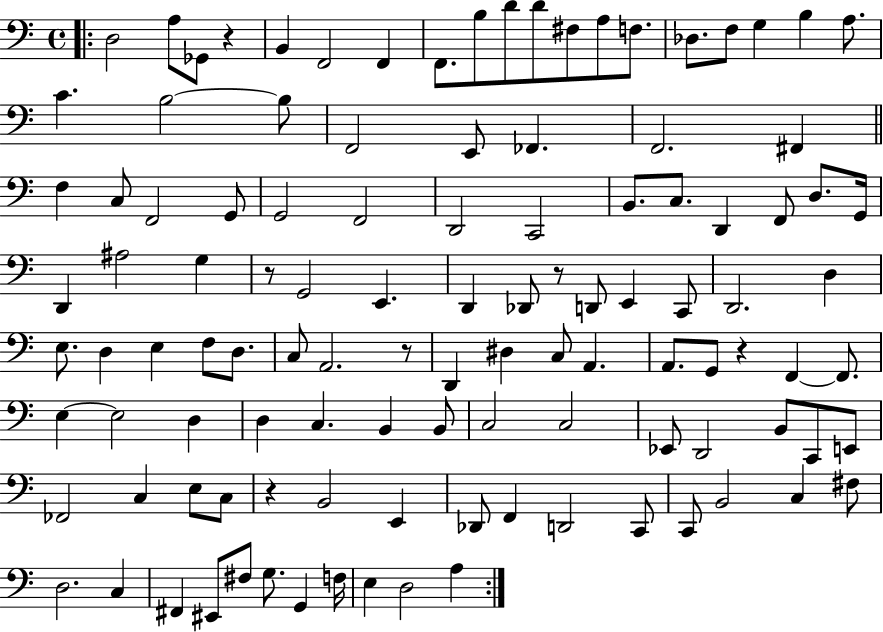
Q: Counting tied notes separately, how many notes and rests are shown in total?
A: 112